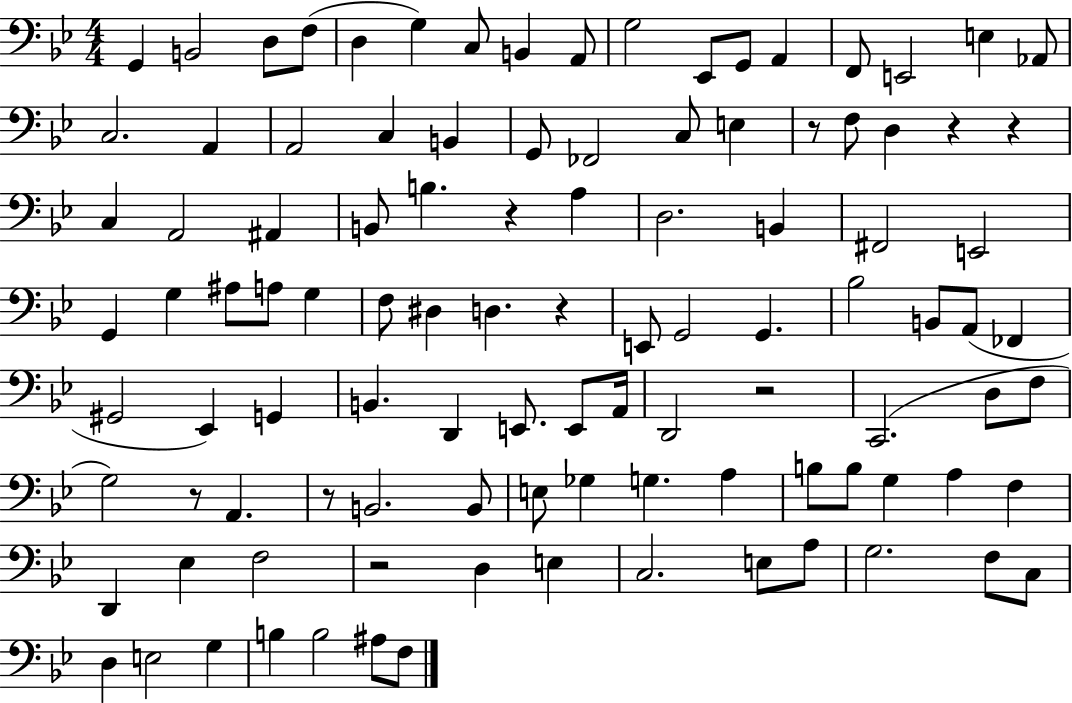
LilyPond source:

{
  \clef bass
  \numericTimeSignature
  \time 4/4
  \key bes \major
  g,4 b,2 d8 f8( | d4 g4) c8 b,4 a,8 | g2 ees,8 g,8 a,4 | f,8 e,2 e4 aes,8 | \break c2. a,4 | a,2 c4 b,4 | g,8 fes,2 c8 e4 | r8 f8 d4 r4 r4 | \break c4 a,2 ais,4 | b,8 b4. r4 a4 | d2. b,4 | fis,2 e,2 | \break g,4 g4 ais8 a8 g4 | f8 dis4 d4. r4 | e,8 g,2 g,4. | bes2 b,8 a,8( fes,4 | \break gis,2 ees,4) g,4 | b,4. d,4 e,8. e,8 a,16 | d,2 r2 | c,2.( d8 f8 | \break g2) r8 a,4. | r8 b,2. b,8 | e8 ges4 g4. a4 | b8 b8 g4 a4 f4 | \break d,4 ees4 f2 | r2 d4 e4 | c2. e8 a8 | g2. f8 c8 | \break d4 e2 g4 | b4 b2 ais8 f8 | \bar "|."
}